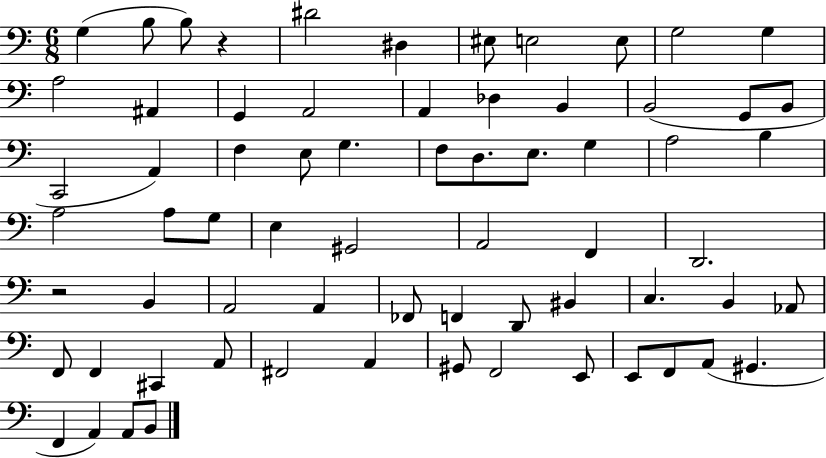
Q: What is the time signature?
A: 6/8